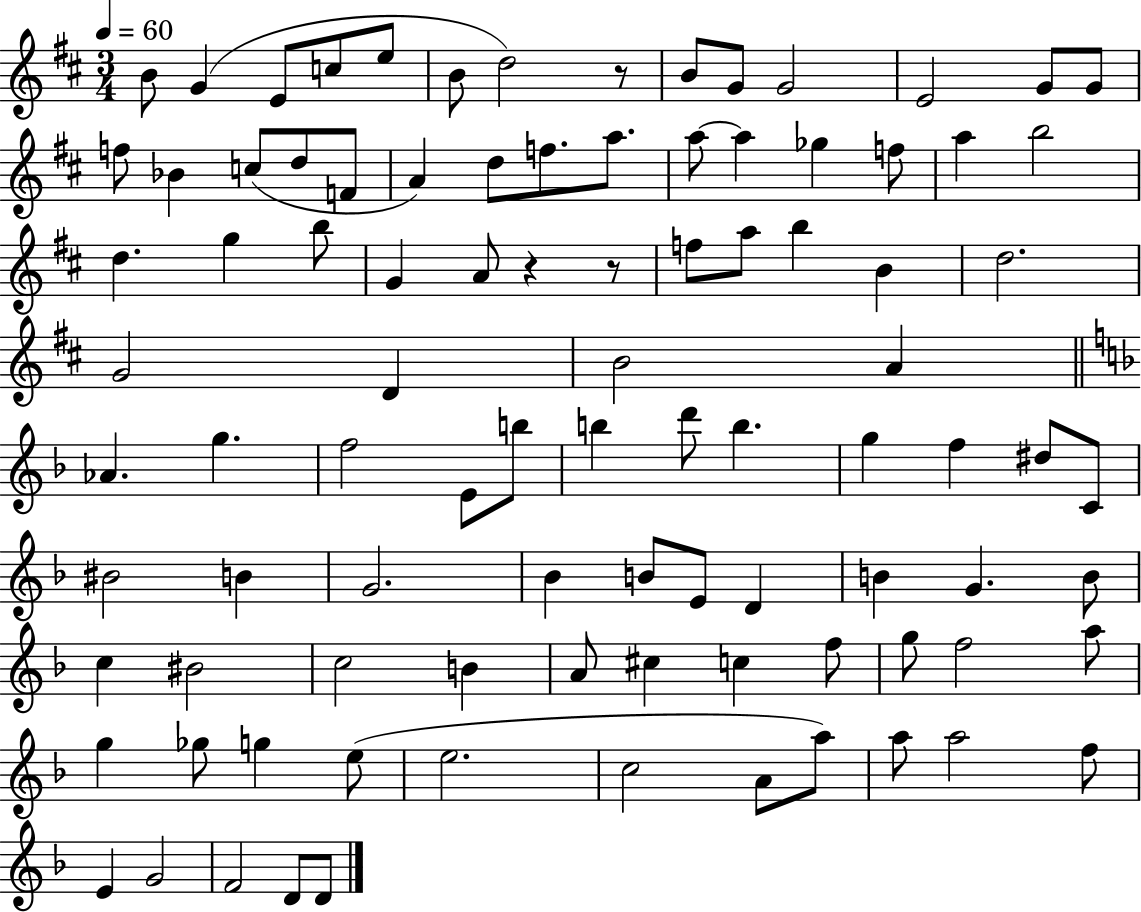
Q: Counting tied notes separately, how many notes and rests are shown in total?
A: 94